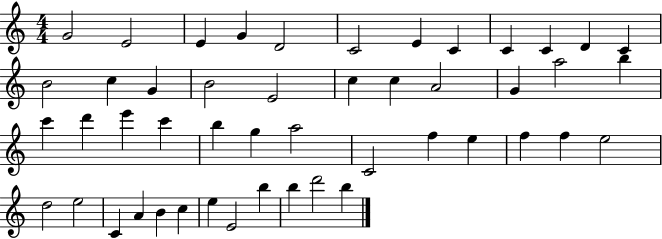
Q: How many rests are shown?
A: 0